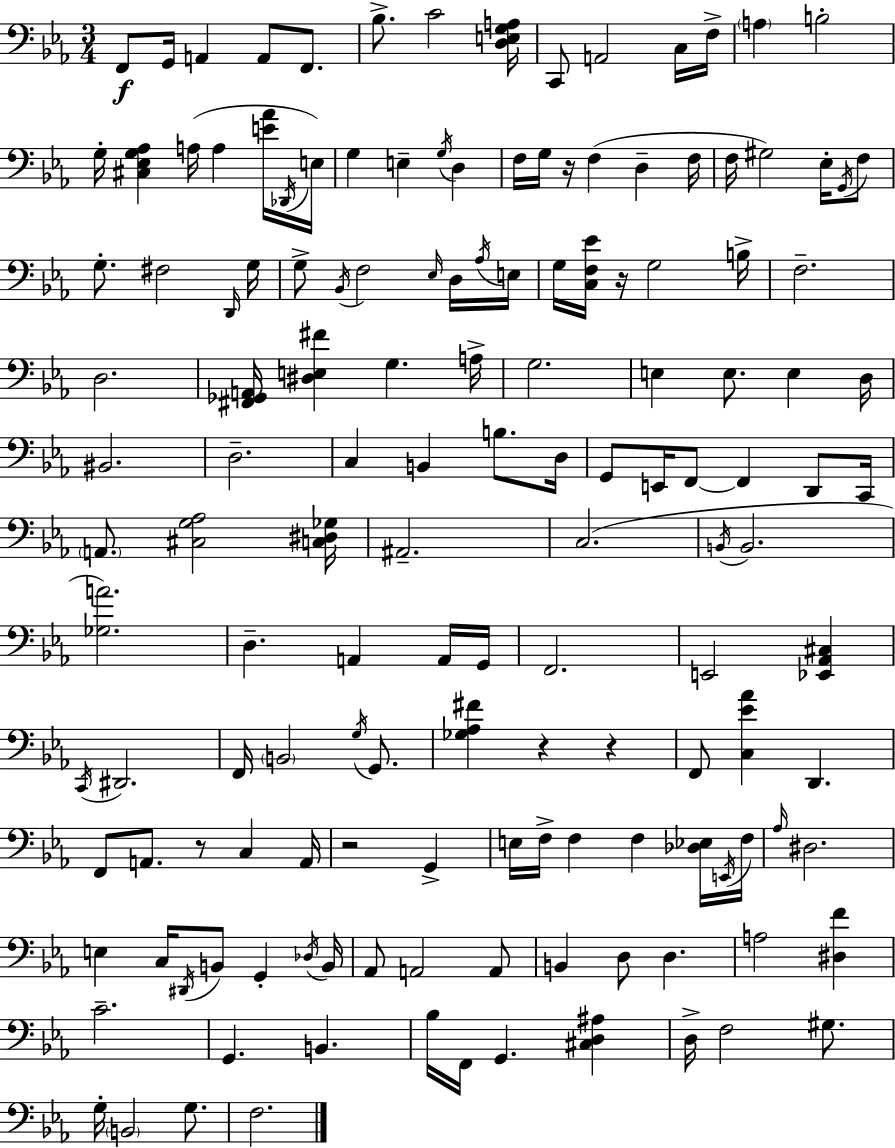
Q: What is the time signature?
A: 3/4